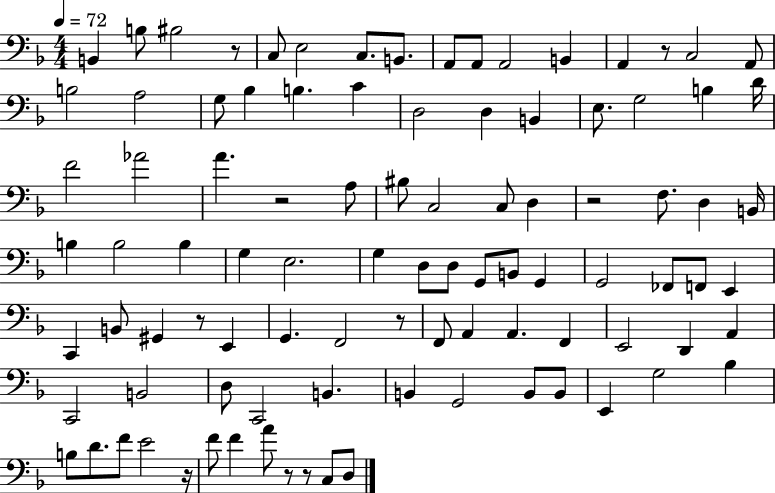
B2/q B3/e B#3/h R/e C3/e E3/h C3/e. B2/e. A2/e A2/e A2/h B2/q A2/q R/e C3/h A2/e B3/h A3/h G3/e Bb3/q B3/q. C4/q D3/h D3/q B2/q E3/e. G3/h B3/q D4/s F4/h Ab4/h A4/q. R/h A3/e B#3/e C3/h C3/e D3/q R/h F3/e. D3/q B2/s B3/q B3/h B3/q G3/q E3/h. G3/q D3/e D3/e G2/e B2/e G2/q G2/h Fb2/e F2/e E2/q C2/q B2/e G#2/q R/e E2/q G2/q. F2/h R/e F2/e A2/q A2/q. F2/q E2/h D2/q A2/q C2/h B2/h D3/e C2/h B2/q. B2/q G2/h B2/e B2/e E2/q G3/h Bb3/q B3/e D4/e. F4/e E4/h R/s F4/e F4/q A4/e R/e R/e C3/e D3/e